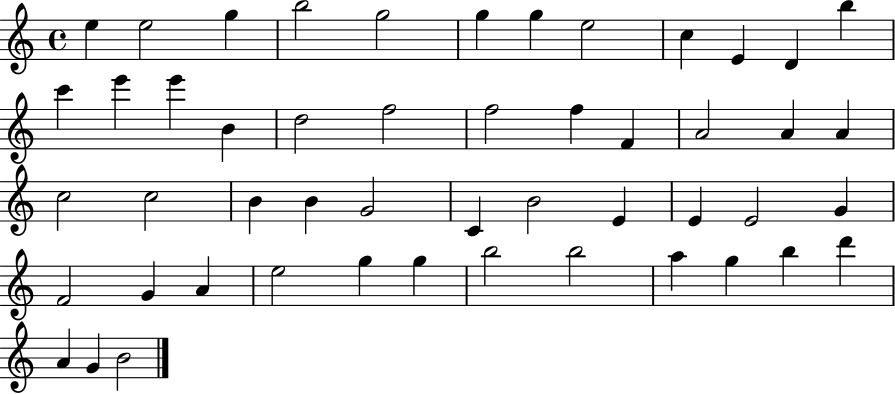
X:1
T:
M:C
L:1/8
K:C
e2 e4 g2 | b4 g4 | g2 g2 e4 | c2 E2 D2 b2 |
c'2 e'2 e'2 B2 | d4 f4 | f4 f2 F2 | A4 A2 A2 |
c4 c4 | B2 B2 G4 | C2 B4 E2 | E2 E4 G2 |
F4 G2 A2 | e4 g2 g2 | b4 b4 | a2 g2 b2 d'2 |
A2 G2 B4 |]